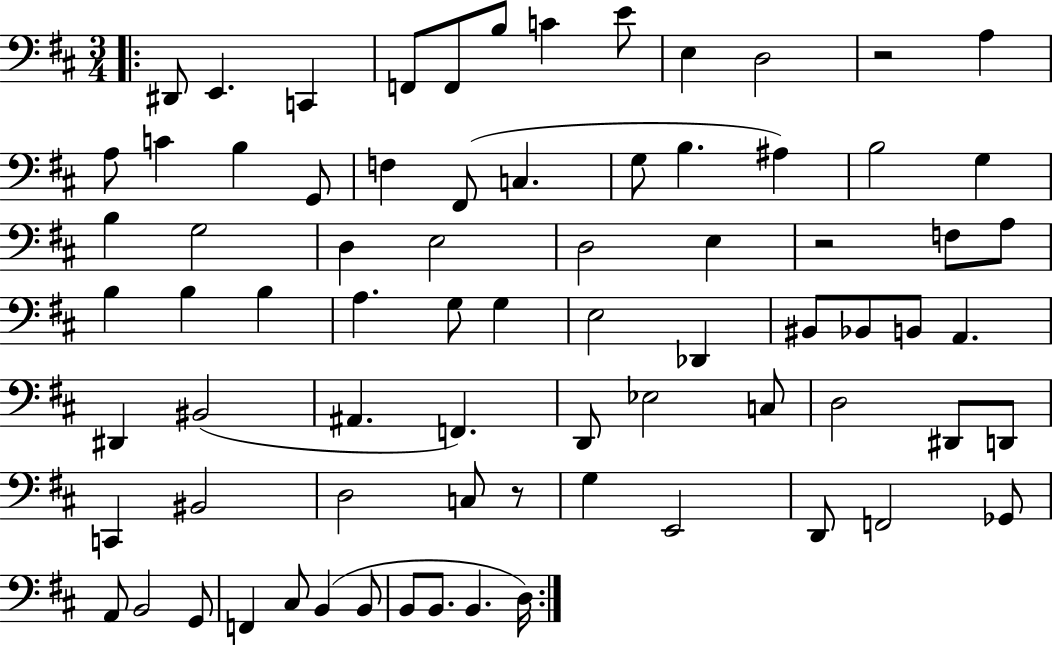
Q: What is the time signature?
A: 3/4